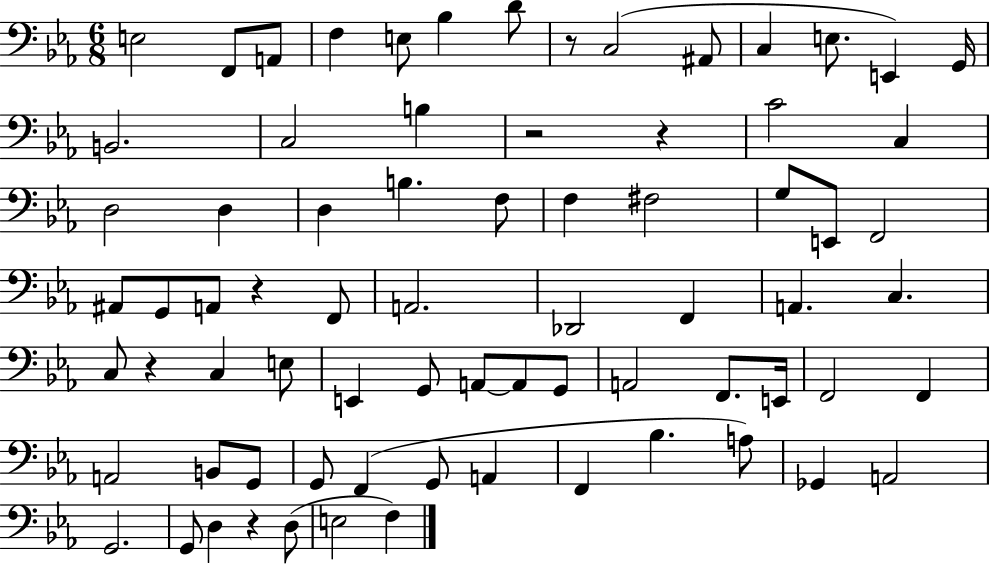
E3/h F2/e A2/e F3/q E3/e Bb3/q D4/e R/e C3/h A#2/e C3/q E3/e. E2/q G2/s B2/h. C3/h B3/q R/h R/q C4/h C3/q D3/h D3/q D3/q B3/q. F3/e F3/q F#3/h G3/e E2/e F2/h A#2/e G2/e A2/e R/q F2/e A2/h. Db2/h F2/q A2/q. C3/q. C3/e R/q C3/q E3/e E2/q G2/e A2/e A2/e G2/e A2/h F2/e. E2/s F2/h F2/q A2/h B2/e G2/e G2/e F2/q G2/e A2/q F2/q Bb3/q. A3/e Gb2/q A2/h G2/h. G2/e D3/q R/q D3/e E3/h F3/q